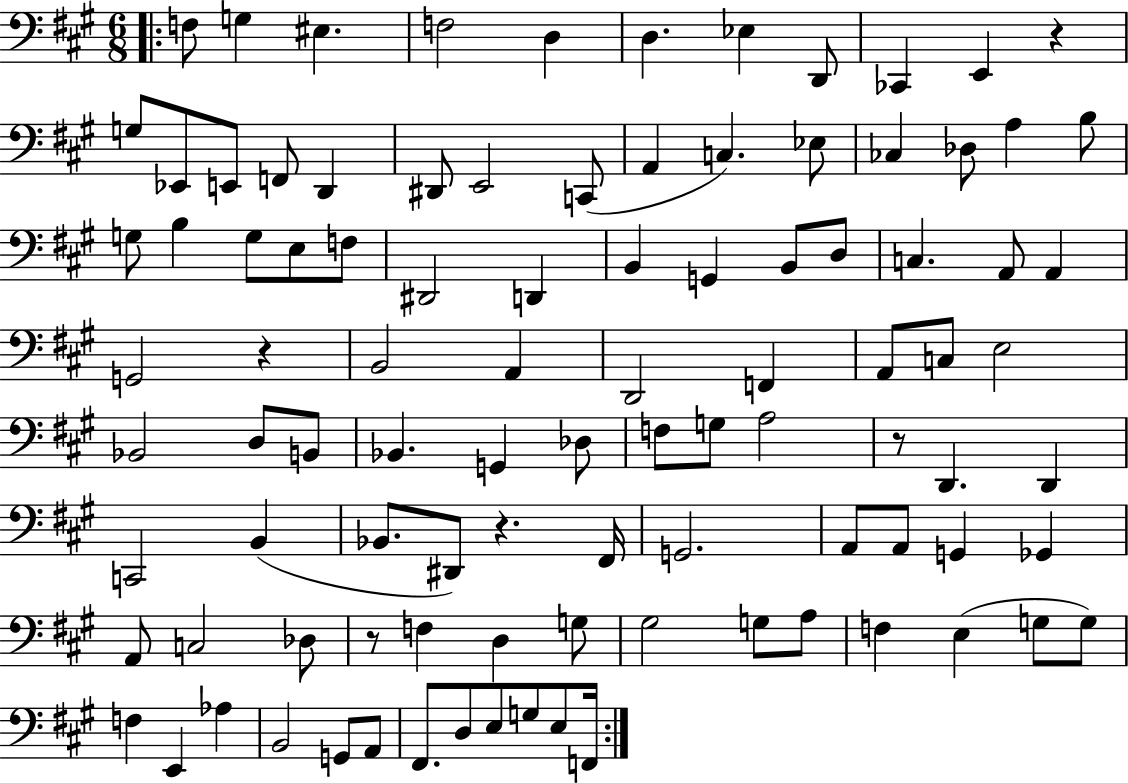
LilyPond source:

{
  \clef bass
  \numericTimeSignature
  \time 6/8
  \key a \major
  \repeat volta 2 { \bar ".|:" f8 g4 eis4. | f2 d4 | d4. ees4 d,8 | ces,4 e,4 r4 | \break g8 ees,8 e,8 f,8 d,4 | dis,8 e,2 c,8( | a,4 c4.) ees8 | ces4 des8 a4 b8 | \break g8 b4 g8 e8 f8 | dis,2 d,4 | b,4 g,4 b,8 d8 | c4. a,8 a,4 | \break g,2 r4 | b,2 a,4 | d,2 f,4 | a,8 c8 e2 | \break bes,2 d8 b,8 | bes,4. g,4 des8 | f8 g8 a2 | r8 d,4. d,4 | \break c,2 b,4( | bes,8. dis,8) r4. fis,16 | g,2. | a,8 a,8 g,4 ges,4 | \break a,8 c2 des8 | r8 f4 d4 g8 | gis2 g8 a8 | f4 e4( g8 g8) | \break f4 e,4 aes4 | b,2 g,8 a,8 | fis,8. d8 e8 g8 e8 f,16 | }
}